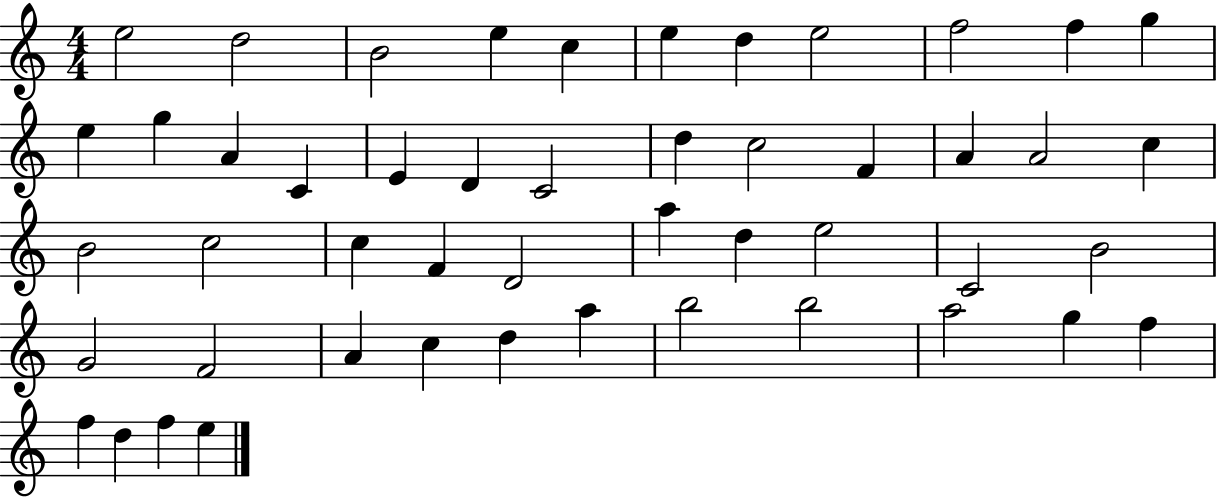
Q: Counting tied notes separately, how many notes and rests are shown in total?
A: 49